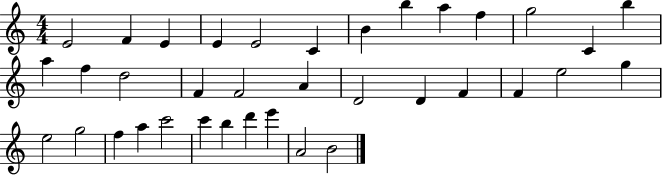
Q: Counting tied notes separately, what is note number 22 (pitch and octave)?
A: F4